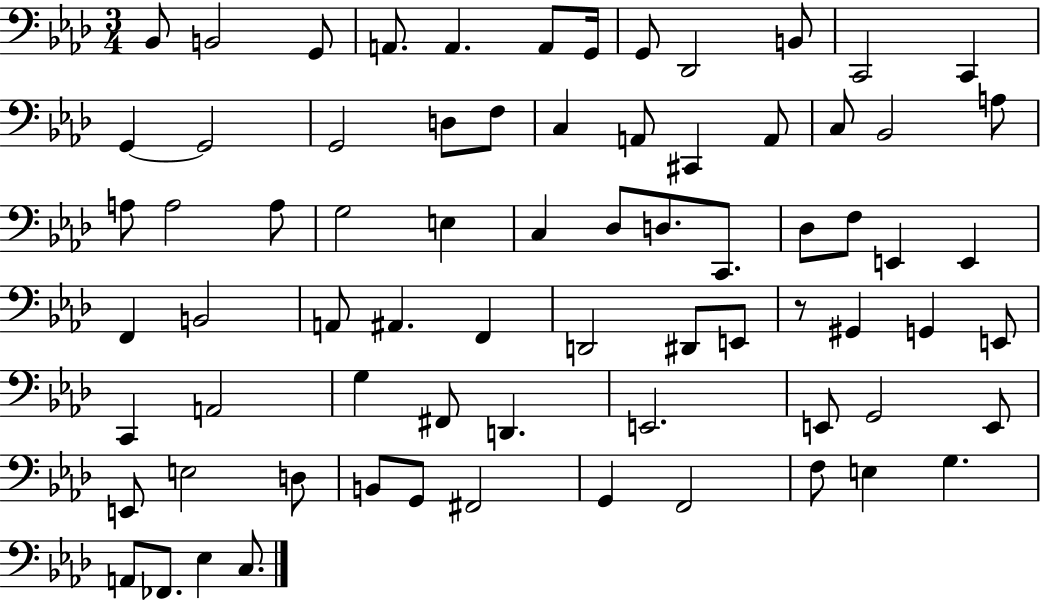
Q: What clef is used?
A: bass